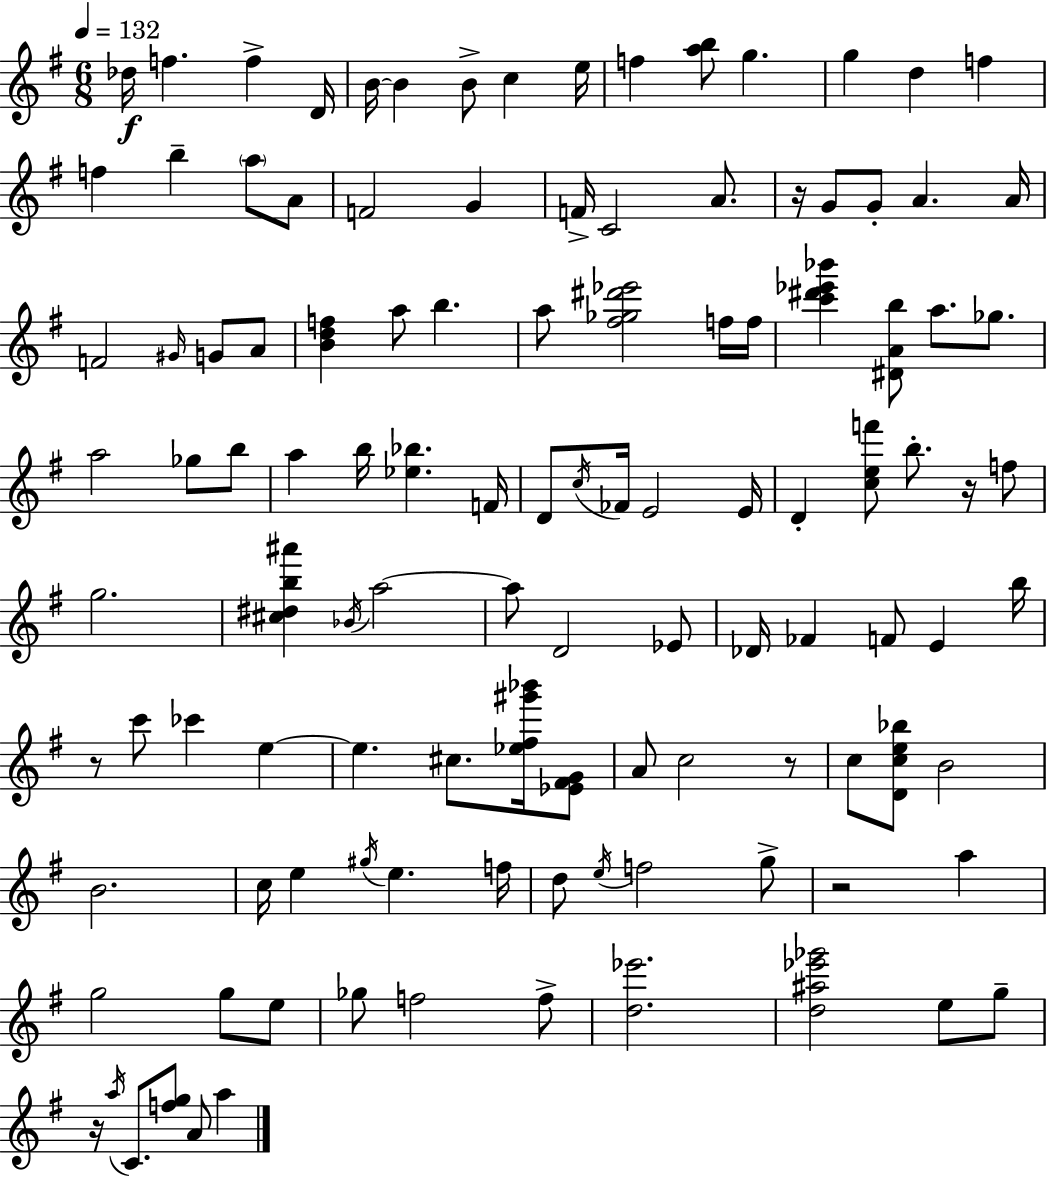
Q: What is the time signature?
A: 6/8